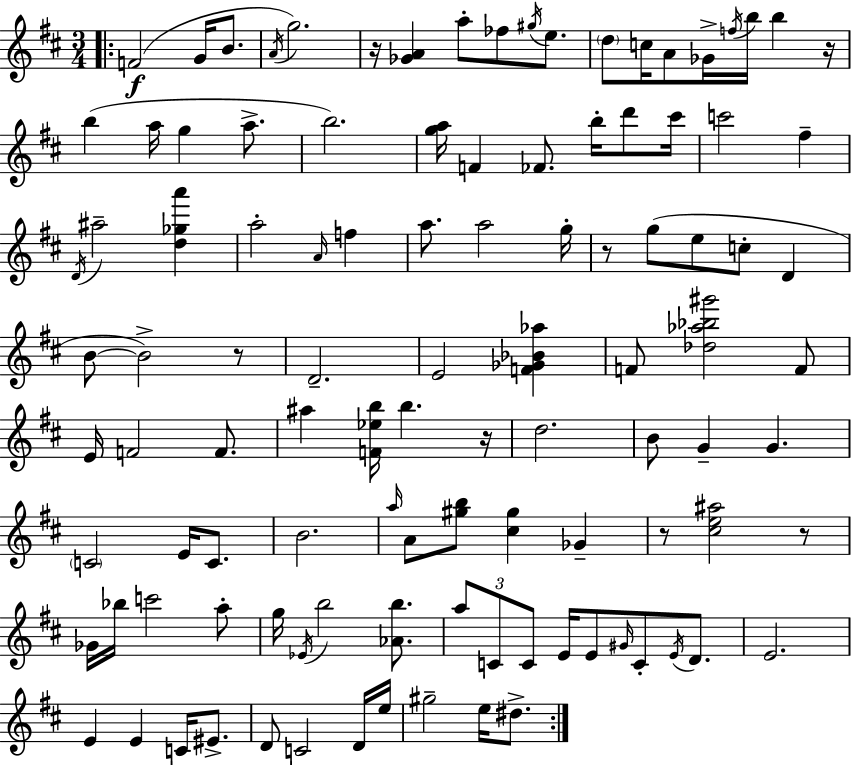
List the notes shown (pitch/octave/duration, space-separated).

F4/h G4/s B4/e. {A4/s} G5/h. R/s [Gb4,A4]/q A5/e Fb5/e {G#5/s} E5/e. D5/e C5/s A4/e Gb4/s {F5/s} B5/s B5/q R/s B5/q A5/s G5/q A5/e. B5/h. [G5,A5]/s F4/q Fb4/e. B5/s D6/e C#6/s C6/h F#5/q {D4/s} A#5/h [D5,Gb5,A6]/q A5/h {A4/s} F5/q A5/e. A5/h G5/s R/e G5/e E5/e C5/e D4/q B4/e B4/h R/e D4/h. E4/h [F4,Gb4,Bb4,Ab5]/q F4/e [Db5,Ab5,Bb5,G#6]/h F4/e E4/s F4/h F4/e. A#5/q [F4,Eb5,B5]/s B5/q. R/s D5/h. B4/e G4/q G4/q. C4/h E4/s C4/e. B4/h. {A5/s} A4/e [G#5,B5]/e [C#5,G#5]/q Gb4/q R/e [C#5,E5,A#5]/h R/e Gb4/s Bb5/s C6/h A5/e G5/s {Eb4/s} B5/h [Ab4,B5]/e. 3(A5/e C4/e C4/e) E4/s E4/e {G#4/s} C4/e {E4/s} D4/e. E4/h. E4/q E4/q C4/s E#4/e. D4/e C4/h D4/s E5/s G#5/h E5/s D#5/e.